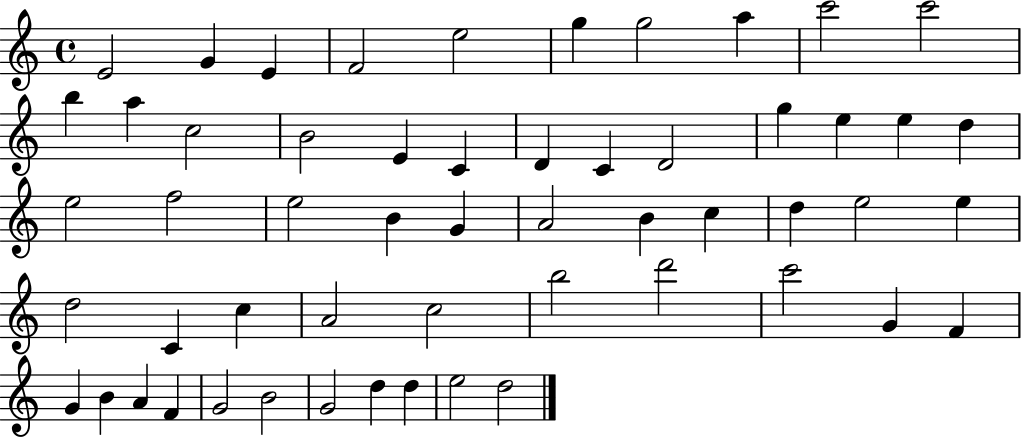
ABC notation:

X:1
T:
M:C
L:1/8
K:C
E4 G2 E2 | F4 e4 | g2 g4 a2 | c'4 c'4 |
b2 a2 c4 | B4 E2 C2 | D2 C2 D4 | g2 e2 e2 d2 |
e4 f4 | e4 B2 G2 | A4 B2 c2 | d2 e4 e2 |
d4 C2 c2 | A4 c4 | b4 d'4 | c'4 G2 F2 |
G2 B2 A2 F2 | G4 B4 | G4 d2 d2 | e4 d4 |]